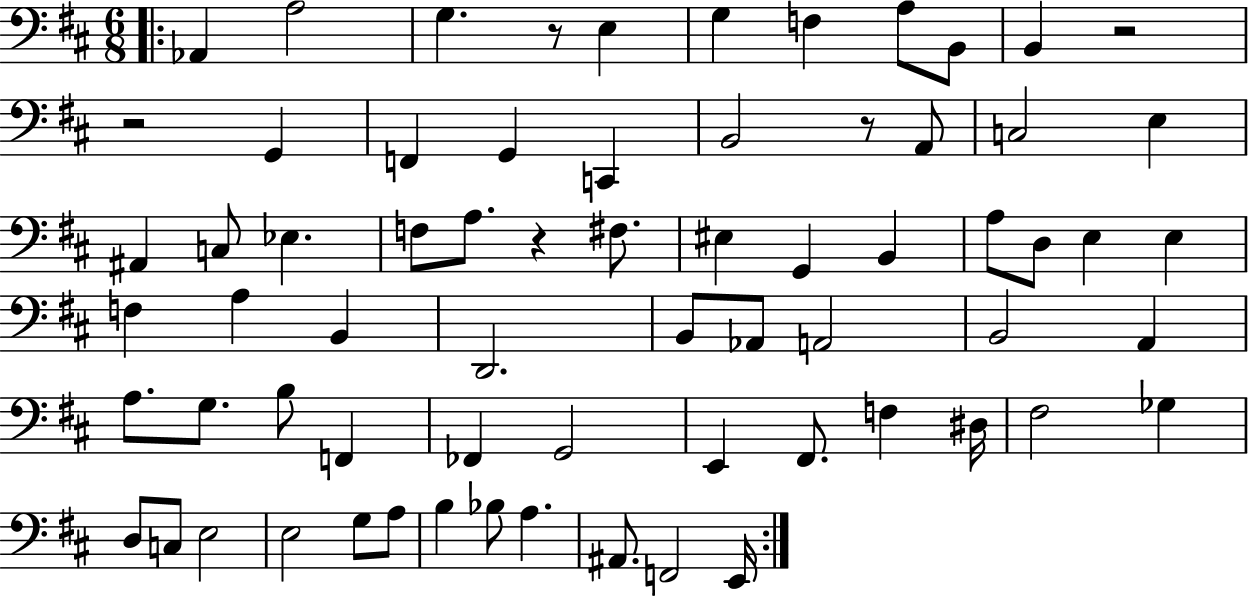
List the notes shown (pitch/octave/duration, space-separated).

Ab2/q A3/h G3/q. R/e E3/q G3/q F3/q A3/e B2/e B2/q R/h R/h G2/q F2/q G2/q C2/q B2/h R/e A2/e C3/h E3/q A#2/q C3/e Eb3/q. F3/e A3/e. R/q F#3/e. E#3/q G2/q B2/q A3/e D3/e E3/q E3/q F3/q A3/q B2/q D2/h. B2/e Ab2/e A2/h B2/h A2/q A3/e. G3/e. B3/e F2/q Fb2/q G2/h E2/q F#2/e. F3/q D#3/s F#3/h Gb3/q D3/e C3/e E3/h E3/h G3/e A3/e B3/q Bb3/e A3/q. A#2/e. F2/h E2/s